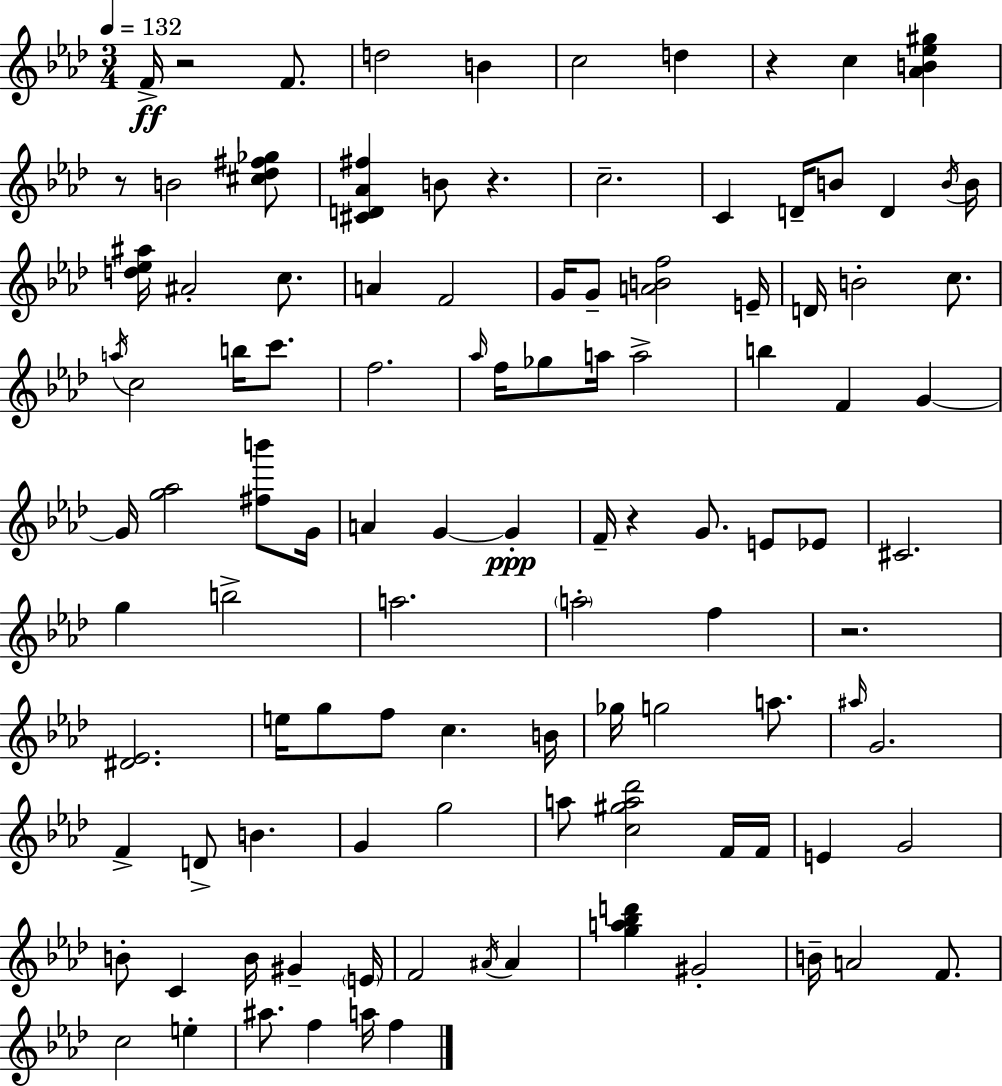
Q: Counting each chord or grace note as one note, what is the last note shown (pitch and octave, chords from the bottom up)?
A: F5